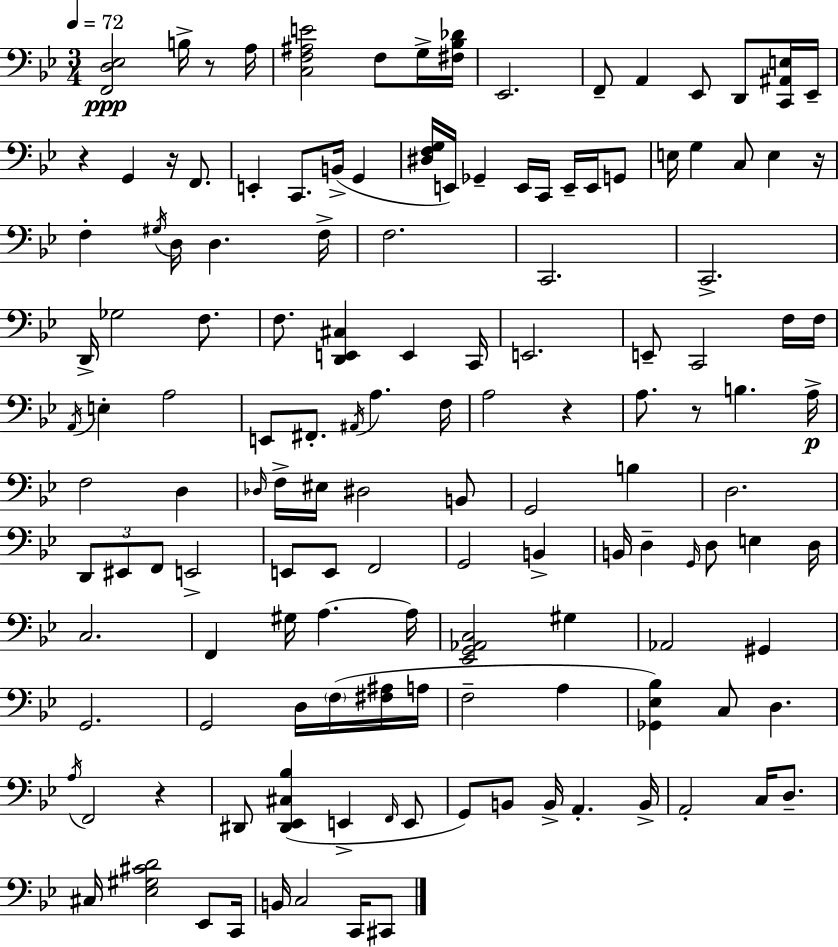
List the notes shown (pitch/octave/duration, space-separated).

[F2,D3,Eb3]/h B3/s R/e A3/s [C3,F3,A#3,E4]/h F3/e G3/s [F#3,Bb3,Db4]/s Eb2/h. F2/e A2/q Eb2/e D2/e [C2,A#2,E3]/s Eb2/s R/q G2/q R/s F2/e. E2/q C2/e. B2/s G2/q [D#3,F3,G3]/s E2/s Gb2/q E2/s C2/s E2/s E2/s G2/e E3/s G3/q C3/e E3/q R/s F3/q {G#3/s} D3/s D3/q. F3/s F3/h. C2/h. C2/h. D2/s Gb3/h F3/e. F3/e. [D2,E2,C#3]/q E2/q C2/s E2/h. E2/e C2/h F3/s F3/s {A2/s} E3/q A3/h E2/e F#2/e. {A#2/s} A3/q. F3/s A3/h R/q A3/e. R/e B3/q. A3/s F3/h D3/q {Db3/s} F3/s E#3/s D#3/h B2/e G2/h B3/q D3/h. 3(D2/e E#2/e F2/e) E2/h E2/e E2/e F2/h G2/h B2/q B2/s D3/q {G2/s} D3/e E3/q D3/s C3/h. F2/q G#3/s A3/q. A3/s [Eb2,G2,Ab2,C3]/h G#3/q Ab2/h G#2/q G2/h. G2/h D3/s F3/s [F#3,A#3]/s A3/s F3/h A3/q [Gb2,Eb3,Bb3]/q C3/e D3/q. {A3/s} F2/h R/q D#2/e [D#2,Eb2,C#3,Bb3]/q E2/q {F2/s} E2/e G2/e B2/e B2/s A2/q. B2/s A2/h C3/s D3/e. C#3/s [Eb3,G#3,C#4,D4]/h Eb2/e C2/s B2/s C3/h C2/s C#2/e